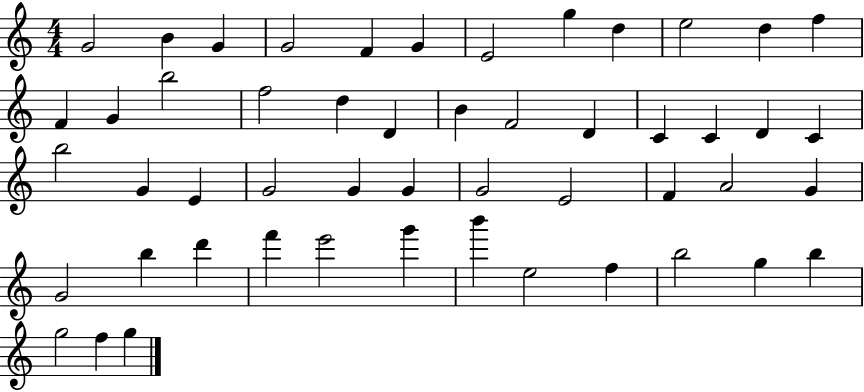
X:1
T:
M:4/4
L:1/8
K:C
G4 B2 G2 | G4 F2 G2 | E4 g2 d2 | e4 d2 f2 |
F2 G2 b4 | f4 d2 D2 | B2 F4 D2 | C2 C2 D2 C2 |
b4 G2 E2 | G4 G2 G2 | G4 E4 | F2 A4 G2 |
G4 b2 d'2 | f'2 e'4 g'2 | b'2 e4 f2 | b4 g2 b2 |
g4 f2 g2 |]